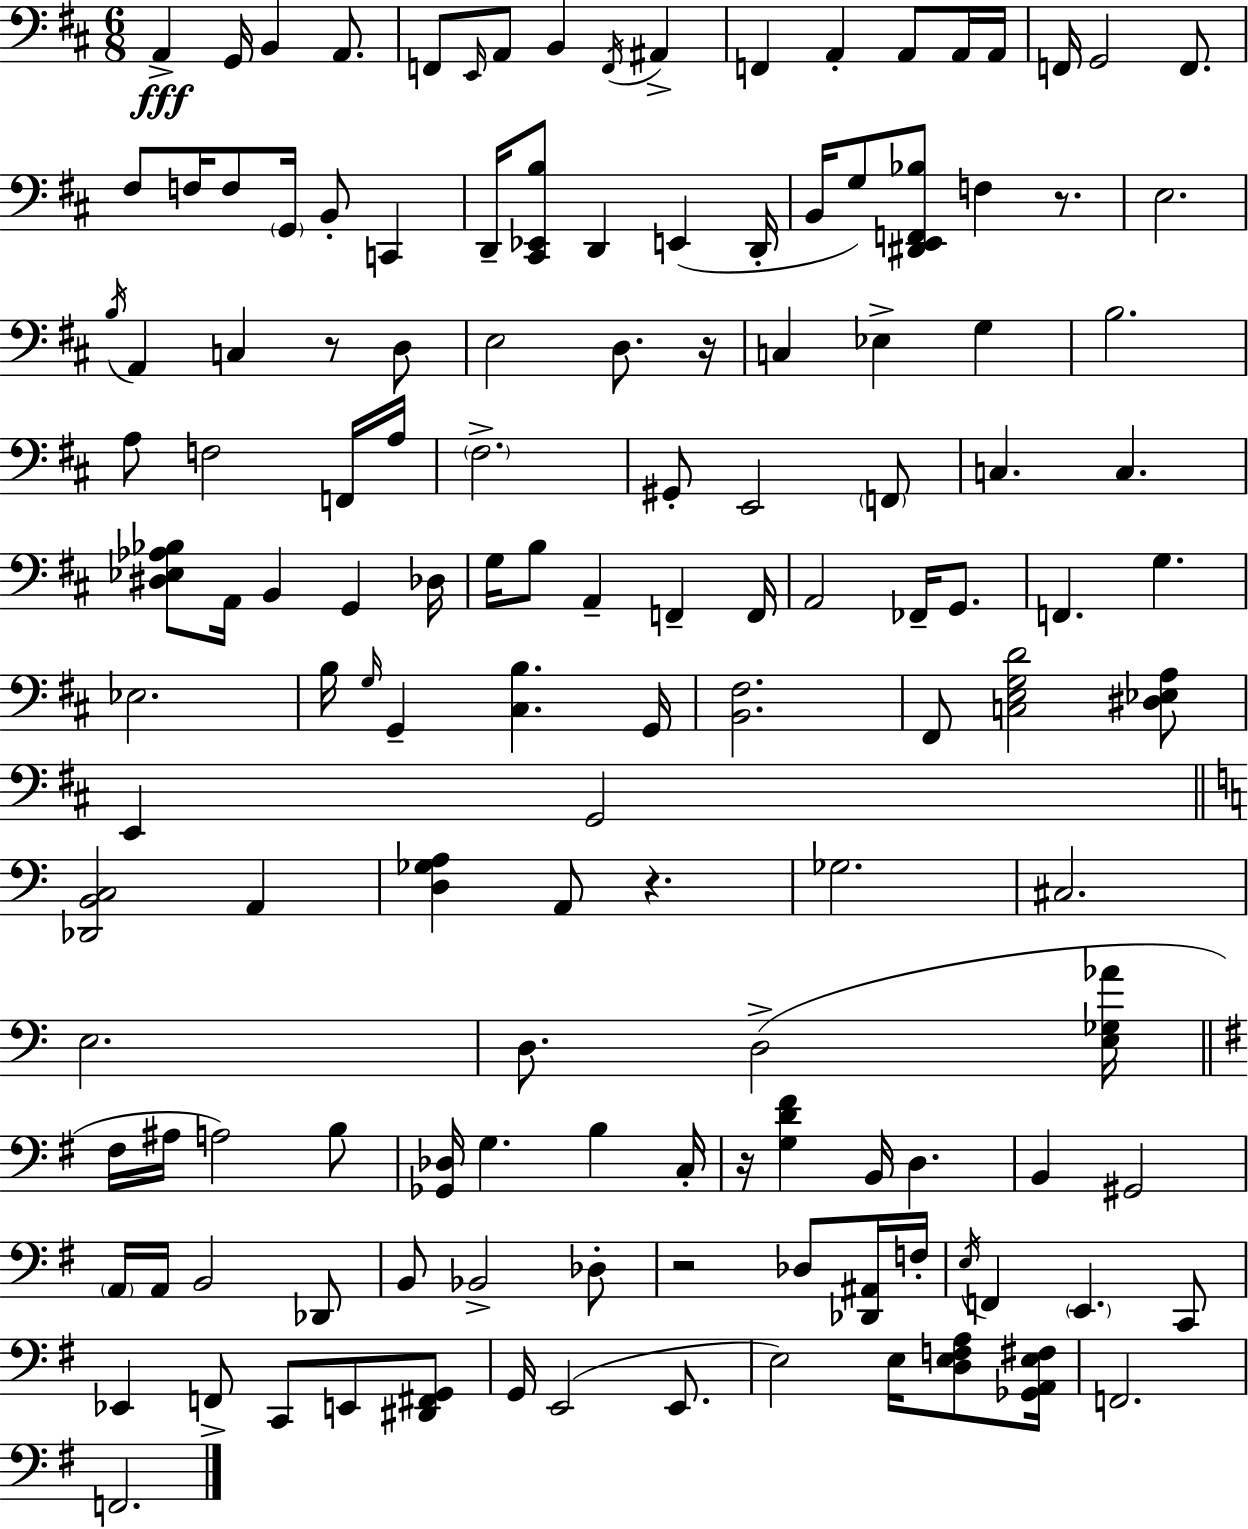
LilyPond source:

{
  \clef bass
  \numericTimeSignature
  \time 6/8
  \key d \major
  a,4->\fff g,16 b,4 a,8. | f,8 \grace { e,16 } a,8 b,4 \acciaccatura { f,16 } ais,4-> | f,4 a,4-. a,8 a,16 a,16 | f,16 g,2 f,8. | \break fis8 f16 f8 \parenthesize g,16 b,8-. c,4 | d,16-- <cis, ees, b>8 d,4 e,4( d,16-. | b,16 g8) <dis, e, f, bes>8 f4 r8. | e2. | \break \acciaccatura { b16 } a,4 c4 r8 d8 | e2 d8. r16 | c4 ees4-> g4 | b2. | \break a8 f2 f,16 a16 | \parenthesize fis2.-> | gis,8-. e,2 \parenthesize f,8 | c4. c4. | \break <dis ees aes bes>8 a,16 b,4 g,4 des16 | g16 b8 a,4-- f,4-- f,16 | a,2 fes,16-- g,8. | f,4. g4. | \break ees2. | b16 \grace { g16 } g,4-- <cis b>4. g,16 | <b, fis>2. | fis,8 <c e g d'>2 <dis ees a>8 | \break e,4 g,2 | \bar "||" \break \key c \major <des, b, c>2 a,4 | <d ges a>4 a,8 r4. | ges2. | cis2. | \break e2. | d8. d2->( <e ges aes'>16 | \bar "||" \break \key g \major fis16 ais16 a2) b8 | <ges, des>16 g4. b4 c16-. | r16 <g d' fis'>4 b,16 d4. | b,4 gis,2 | \break \parenthesize a,16 a,16 b,2 des,8 | b,8 bes,2-> des8-. | r2 des8 <des, ais,>16 f16-. | \acciaccatura { e16 } f,4 \parenthesize e,4. c,8 | \break ees,4 f,8-> c,8 e,8 <dis, fis, g,>8 | g,16 e,2( e,8. | e2) e16 <d e f a>8 <ges, a, e fis>16 | f,2. | \break f,2. | \bar "|."
}